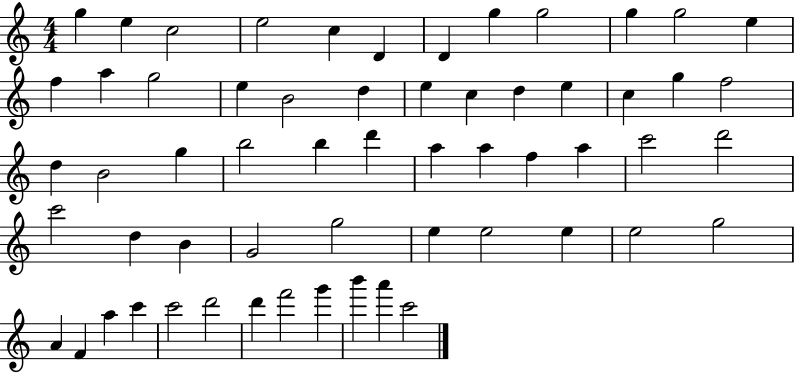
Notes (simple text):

G5/q E5/q C5/h E5/h C5/q D4/q D4/q G5/q G5/h G5/q G5/h E5/q F5/q A5/q G5/h E5/q B4/h D5/q E5/q C5/q D5/q E5/q C5/q G5/q F5/h D5/q B4/h G5/q B5/h B5/q D6/q A5/q A5/q F5/q A5/q C6/h D6/h C6/h D5/q B4/q G4/h G5/h E5/q E5/h E5/q E5/h G5/h A4/q F4/q A5/q C6/q C6/h D6/h D6/q F6/h G6/q B6/q A6/q C6/h